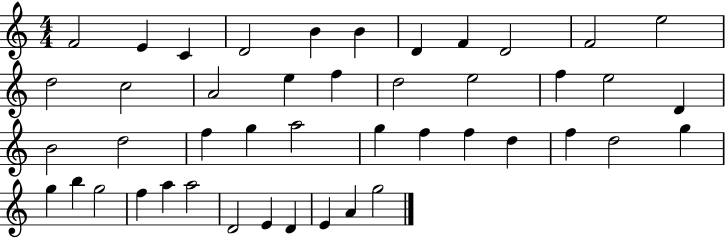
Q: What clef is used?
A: treble